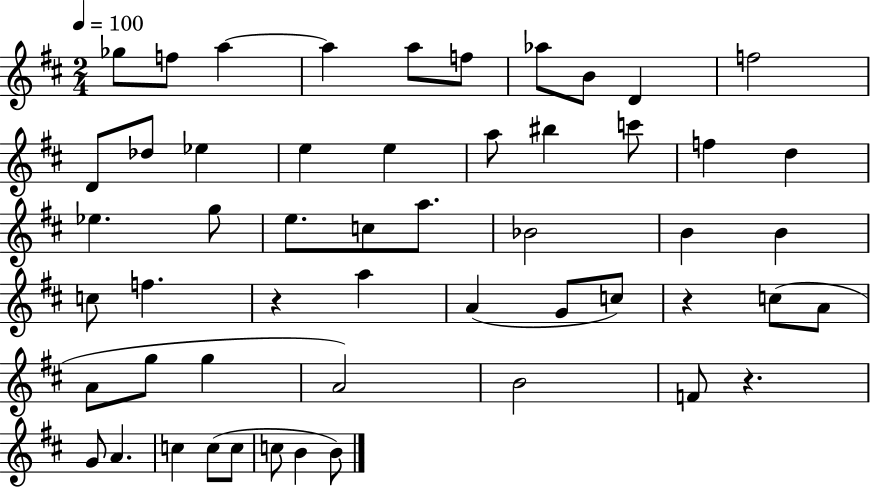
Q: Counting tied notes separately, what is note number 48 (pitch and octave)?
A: C5